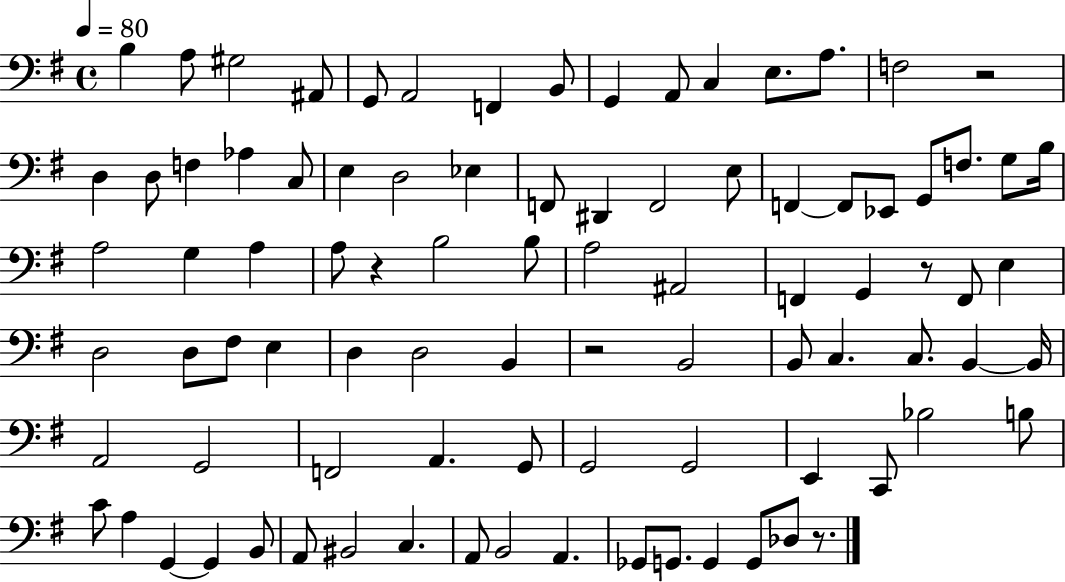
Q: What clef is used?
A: bass